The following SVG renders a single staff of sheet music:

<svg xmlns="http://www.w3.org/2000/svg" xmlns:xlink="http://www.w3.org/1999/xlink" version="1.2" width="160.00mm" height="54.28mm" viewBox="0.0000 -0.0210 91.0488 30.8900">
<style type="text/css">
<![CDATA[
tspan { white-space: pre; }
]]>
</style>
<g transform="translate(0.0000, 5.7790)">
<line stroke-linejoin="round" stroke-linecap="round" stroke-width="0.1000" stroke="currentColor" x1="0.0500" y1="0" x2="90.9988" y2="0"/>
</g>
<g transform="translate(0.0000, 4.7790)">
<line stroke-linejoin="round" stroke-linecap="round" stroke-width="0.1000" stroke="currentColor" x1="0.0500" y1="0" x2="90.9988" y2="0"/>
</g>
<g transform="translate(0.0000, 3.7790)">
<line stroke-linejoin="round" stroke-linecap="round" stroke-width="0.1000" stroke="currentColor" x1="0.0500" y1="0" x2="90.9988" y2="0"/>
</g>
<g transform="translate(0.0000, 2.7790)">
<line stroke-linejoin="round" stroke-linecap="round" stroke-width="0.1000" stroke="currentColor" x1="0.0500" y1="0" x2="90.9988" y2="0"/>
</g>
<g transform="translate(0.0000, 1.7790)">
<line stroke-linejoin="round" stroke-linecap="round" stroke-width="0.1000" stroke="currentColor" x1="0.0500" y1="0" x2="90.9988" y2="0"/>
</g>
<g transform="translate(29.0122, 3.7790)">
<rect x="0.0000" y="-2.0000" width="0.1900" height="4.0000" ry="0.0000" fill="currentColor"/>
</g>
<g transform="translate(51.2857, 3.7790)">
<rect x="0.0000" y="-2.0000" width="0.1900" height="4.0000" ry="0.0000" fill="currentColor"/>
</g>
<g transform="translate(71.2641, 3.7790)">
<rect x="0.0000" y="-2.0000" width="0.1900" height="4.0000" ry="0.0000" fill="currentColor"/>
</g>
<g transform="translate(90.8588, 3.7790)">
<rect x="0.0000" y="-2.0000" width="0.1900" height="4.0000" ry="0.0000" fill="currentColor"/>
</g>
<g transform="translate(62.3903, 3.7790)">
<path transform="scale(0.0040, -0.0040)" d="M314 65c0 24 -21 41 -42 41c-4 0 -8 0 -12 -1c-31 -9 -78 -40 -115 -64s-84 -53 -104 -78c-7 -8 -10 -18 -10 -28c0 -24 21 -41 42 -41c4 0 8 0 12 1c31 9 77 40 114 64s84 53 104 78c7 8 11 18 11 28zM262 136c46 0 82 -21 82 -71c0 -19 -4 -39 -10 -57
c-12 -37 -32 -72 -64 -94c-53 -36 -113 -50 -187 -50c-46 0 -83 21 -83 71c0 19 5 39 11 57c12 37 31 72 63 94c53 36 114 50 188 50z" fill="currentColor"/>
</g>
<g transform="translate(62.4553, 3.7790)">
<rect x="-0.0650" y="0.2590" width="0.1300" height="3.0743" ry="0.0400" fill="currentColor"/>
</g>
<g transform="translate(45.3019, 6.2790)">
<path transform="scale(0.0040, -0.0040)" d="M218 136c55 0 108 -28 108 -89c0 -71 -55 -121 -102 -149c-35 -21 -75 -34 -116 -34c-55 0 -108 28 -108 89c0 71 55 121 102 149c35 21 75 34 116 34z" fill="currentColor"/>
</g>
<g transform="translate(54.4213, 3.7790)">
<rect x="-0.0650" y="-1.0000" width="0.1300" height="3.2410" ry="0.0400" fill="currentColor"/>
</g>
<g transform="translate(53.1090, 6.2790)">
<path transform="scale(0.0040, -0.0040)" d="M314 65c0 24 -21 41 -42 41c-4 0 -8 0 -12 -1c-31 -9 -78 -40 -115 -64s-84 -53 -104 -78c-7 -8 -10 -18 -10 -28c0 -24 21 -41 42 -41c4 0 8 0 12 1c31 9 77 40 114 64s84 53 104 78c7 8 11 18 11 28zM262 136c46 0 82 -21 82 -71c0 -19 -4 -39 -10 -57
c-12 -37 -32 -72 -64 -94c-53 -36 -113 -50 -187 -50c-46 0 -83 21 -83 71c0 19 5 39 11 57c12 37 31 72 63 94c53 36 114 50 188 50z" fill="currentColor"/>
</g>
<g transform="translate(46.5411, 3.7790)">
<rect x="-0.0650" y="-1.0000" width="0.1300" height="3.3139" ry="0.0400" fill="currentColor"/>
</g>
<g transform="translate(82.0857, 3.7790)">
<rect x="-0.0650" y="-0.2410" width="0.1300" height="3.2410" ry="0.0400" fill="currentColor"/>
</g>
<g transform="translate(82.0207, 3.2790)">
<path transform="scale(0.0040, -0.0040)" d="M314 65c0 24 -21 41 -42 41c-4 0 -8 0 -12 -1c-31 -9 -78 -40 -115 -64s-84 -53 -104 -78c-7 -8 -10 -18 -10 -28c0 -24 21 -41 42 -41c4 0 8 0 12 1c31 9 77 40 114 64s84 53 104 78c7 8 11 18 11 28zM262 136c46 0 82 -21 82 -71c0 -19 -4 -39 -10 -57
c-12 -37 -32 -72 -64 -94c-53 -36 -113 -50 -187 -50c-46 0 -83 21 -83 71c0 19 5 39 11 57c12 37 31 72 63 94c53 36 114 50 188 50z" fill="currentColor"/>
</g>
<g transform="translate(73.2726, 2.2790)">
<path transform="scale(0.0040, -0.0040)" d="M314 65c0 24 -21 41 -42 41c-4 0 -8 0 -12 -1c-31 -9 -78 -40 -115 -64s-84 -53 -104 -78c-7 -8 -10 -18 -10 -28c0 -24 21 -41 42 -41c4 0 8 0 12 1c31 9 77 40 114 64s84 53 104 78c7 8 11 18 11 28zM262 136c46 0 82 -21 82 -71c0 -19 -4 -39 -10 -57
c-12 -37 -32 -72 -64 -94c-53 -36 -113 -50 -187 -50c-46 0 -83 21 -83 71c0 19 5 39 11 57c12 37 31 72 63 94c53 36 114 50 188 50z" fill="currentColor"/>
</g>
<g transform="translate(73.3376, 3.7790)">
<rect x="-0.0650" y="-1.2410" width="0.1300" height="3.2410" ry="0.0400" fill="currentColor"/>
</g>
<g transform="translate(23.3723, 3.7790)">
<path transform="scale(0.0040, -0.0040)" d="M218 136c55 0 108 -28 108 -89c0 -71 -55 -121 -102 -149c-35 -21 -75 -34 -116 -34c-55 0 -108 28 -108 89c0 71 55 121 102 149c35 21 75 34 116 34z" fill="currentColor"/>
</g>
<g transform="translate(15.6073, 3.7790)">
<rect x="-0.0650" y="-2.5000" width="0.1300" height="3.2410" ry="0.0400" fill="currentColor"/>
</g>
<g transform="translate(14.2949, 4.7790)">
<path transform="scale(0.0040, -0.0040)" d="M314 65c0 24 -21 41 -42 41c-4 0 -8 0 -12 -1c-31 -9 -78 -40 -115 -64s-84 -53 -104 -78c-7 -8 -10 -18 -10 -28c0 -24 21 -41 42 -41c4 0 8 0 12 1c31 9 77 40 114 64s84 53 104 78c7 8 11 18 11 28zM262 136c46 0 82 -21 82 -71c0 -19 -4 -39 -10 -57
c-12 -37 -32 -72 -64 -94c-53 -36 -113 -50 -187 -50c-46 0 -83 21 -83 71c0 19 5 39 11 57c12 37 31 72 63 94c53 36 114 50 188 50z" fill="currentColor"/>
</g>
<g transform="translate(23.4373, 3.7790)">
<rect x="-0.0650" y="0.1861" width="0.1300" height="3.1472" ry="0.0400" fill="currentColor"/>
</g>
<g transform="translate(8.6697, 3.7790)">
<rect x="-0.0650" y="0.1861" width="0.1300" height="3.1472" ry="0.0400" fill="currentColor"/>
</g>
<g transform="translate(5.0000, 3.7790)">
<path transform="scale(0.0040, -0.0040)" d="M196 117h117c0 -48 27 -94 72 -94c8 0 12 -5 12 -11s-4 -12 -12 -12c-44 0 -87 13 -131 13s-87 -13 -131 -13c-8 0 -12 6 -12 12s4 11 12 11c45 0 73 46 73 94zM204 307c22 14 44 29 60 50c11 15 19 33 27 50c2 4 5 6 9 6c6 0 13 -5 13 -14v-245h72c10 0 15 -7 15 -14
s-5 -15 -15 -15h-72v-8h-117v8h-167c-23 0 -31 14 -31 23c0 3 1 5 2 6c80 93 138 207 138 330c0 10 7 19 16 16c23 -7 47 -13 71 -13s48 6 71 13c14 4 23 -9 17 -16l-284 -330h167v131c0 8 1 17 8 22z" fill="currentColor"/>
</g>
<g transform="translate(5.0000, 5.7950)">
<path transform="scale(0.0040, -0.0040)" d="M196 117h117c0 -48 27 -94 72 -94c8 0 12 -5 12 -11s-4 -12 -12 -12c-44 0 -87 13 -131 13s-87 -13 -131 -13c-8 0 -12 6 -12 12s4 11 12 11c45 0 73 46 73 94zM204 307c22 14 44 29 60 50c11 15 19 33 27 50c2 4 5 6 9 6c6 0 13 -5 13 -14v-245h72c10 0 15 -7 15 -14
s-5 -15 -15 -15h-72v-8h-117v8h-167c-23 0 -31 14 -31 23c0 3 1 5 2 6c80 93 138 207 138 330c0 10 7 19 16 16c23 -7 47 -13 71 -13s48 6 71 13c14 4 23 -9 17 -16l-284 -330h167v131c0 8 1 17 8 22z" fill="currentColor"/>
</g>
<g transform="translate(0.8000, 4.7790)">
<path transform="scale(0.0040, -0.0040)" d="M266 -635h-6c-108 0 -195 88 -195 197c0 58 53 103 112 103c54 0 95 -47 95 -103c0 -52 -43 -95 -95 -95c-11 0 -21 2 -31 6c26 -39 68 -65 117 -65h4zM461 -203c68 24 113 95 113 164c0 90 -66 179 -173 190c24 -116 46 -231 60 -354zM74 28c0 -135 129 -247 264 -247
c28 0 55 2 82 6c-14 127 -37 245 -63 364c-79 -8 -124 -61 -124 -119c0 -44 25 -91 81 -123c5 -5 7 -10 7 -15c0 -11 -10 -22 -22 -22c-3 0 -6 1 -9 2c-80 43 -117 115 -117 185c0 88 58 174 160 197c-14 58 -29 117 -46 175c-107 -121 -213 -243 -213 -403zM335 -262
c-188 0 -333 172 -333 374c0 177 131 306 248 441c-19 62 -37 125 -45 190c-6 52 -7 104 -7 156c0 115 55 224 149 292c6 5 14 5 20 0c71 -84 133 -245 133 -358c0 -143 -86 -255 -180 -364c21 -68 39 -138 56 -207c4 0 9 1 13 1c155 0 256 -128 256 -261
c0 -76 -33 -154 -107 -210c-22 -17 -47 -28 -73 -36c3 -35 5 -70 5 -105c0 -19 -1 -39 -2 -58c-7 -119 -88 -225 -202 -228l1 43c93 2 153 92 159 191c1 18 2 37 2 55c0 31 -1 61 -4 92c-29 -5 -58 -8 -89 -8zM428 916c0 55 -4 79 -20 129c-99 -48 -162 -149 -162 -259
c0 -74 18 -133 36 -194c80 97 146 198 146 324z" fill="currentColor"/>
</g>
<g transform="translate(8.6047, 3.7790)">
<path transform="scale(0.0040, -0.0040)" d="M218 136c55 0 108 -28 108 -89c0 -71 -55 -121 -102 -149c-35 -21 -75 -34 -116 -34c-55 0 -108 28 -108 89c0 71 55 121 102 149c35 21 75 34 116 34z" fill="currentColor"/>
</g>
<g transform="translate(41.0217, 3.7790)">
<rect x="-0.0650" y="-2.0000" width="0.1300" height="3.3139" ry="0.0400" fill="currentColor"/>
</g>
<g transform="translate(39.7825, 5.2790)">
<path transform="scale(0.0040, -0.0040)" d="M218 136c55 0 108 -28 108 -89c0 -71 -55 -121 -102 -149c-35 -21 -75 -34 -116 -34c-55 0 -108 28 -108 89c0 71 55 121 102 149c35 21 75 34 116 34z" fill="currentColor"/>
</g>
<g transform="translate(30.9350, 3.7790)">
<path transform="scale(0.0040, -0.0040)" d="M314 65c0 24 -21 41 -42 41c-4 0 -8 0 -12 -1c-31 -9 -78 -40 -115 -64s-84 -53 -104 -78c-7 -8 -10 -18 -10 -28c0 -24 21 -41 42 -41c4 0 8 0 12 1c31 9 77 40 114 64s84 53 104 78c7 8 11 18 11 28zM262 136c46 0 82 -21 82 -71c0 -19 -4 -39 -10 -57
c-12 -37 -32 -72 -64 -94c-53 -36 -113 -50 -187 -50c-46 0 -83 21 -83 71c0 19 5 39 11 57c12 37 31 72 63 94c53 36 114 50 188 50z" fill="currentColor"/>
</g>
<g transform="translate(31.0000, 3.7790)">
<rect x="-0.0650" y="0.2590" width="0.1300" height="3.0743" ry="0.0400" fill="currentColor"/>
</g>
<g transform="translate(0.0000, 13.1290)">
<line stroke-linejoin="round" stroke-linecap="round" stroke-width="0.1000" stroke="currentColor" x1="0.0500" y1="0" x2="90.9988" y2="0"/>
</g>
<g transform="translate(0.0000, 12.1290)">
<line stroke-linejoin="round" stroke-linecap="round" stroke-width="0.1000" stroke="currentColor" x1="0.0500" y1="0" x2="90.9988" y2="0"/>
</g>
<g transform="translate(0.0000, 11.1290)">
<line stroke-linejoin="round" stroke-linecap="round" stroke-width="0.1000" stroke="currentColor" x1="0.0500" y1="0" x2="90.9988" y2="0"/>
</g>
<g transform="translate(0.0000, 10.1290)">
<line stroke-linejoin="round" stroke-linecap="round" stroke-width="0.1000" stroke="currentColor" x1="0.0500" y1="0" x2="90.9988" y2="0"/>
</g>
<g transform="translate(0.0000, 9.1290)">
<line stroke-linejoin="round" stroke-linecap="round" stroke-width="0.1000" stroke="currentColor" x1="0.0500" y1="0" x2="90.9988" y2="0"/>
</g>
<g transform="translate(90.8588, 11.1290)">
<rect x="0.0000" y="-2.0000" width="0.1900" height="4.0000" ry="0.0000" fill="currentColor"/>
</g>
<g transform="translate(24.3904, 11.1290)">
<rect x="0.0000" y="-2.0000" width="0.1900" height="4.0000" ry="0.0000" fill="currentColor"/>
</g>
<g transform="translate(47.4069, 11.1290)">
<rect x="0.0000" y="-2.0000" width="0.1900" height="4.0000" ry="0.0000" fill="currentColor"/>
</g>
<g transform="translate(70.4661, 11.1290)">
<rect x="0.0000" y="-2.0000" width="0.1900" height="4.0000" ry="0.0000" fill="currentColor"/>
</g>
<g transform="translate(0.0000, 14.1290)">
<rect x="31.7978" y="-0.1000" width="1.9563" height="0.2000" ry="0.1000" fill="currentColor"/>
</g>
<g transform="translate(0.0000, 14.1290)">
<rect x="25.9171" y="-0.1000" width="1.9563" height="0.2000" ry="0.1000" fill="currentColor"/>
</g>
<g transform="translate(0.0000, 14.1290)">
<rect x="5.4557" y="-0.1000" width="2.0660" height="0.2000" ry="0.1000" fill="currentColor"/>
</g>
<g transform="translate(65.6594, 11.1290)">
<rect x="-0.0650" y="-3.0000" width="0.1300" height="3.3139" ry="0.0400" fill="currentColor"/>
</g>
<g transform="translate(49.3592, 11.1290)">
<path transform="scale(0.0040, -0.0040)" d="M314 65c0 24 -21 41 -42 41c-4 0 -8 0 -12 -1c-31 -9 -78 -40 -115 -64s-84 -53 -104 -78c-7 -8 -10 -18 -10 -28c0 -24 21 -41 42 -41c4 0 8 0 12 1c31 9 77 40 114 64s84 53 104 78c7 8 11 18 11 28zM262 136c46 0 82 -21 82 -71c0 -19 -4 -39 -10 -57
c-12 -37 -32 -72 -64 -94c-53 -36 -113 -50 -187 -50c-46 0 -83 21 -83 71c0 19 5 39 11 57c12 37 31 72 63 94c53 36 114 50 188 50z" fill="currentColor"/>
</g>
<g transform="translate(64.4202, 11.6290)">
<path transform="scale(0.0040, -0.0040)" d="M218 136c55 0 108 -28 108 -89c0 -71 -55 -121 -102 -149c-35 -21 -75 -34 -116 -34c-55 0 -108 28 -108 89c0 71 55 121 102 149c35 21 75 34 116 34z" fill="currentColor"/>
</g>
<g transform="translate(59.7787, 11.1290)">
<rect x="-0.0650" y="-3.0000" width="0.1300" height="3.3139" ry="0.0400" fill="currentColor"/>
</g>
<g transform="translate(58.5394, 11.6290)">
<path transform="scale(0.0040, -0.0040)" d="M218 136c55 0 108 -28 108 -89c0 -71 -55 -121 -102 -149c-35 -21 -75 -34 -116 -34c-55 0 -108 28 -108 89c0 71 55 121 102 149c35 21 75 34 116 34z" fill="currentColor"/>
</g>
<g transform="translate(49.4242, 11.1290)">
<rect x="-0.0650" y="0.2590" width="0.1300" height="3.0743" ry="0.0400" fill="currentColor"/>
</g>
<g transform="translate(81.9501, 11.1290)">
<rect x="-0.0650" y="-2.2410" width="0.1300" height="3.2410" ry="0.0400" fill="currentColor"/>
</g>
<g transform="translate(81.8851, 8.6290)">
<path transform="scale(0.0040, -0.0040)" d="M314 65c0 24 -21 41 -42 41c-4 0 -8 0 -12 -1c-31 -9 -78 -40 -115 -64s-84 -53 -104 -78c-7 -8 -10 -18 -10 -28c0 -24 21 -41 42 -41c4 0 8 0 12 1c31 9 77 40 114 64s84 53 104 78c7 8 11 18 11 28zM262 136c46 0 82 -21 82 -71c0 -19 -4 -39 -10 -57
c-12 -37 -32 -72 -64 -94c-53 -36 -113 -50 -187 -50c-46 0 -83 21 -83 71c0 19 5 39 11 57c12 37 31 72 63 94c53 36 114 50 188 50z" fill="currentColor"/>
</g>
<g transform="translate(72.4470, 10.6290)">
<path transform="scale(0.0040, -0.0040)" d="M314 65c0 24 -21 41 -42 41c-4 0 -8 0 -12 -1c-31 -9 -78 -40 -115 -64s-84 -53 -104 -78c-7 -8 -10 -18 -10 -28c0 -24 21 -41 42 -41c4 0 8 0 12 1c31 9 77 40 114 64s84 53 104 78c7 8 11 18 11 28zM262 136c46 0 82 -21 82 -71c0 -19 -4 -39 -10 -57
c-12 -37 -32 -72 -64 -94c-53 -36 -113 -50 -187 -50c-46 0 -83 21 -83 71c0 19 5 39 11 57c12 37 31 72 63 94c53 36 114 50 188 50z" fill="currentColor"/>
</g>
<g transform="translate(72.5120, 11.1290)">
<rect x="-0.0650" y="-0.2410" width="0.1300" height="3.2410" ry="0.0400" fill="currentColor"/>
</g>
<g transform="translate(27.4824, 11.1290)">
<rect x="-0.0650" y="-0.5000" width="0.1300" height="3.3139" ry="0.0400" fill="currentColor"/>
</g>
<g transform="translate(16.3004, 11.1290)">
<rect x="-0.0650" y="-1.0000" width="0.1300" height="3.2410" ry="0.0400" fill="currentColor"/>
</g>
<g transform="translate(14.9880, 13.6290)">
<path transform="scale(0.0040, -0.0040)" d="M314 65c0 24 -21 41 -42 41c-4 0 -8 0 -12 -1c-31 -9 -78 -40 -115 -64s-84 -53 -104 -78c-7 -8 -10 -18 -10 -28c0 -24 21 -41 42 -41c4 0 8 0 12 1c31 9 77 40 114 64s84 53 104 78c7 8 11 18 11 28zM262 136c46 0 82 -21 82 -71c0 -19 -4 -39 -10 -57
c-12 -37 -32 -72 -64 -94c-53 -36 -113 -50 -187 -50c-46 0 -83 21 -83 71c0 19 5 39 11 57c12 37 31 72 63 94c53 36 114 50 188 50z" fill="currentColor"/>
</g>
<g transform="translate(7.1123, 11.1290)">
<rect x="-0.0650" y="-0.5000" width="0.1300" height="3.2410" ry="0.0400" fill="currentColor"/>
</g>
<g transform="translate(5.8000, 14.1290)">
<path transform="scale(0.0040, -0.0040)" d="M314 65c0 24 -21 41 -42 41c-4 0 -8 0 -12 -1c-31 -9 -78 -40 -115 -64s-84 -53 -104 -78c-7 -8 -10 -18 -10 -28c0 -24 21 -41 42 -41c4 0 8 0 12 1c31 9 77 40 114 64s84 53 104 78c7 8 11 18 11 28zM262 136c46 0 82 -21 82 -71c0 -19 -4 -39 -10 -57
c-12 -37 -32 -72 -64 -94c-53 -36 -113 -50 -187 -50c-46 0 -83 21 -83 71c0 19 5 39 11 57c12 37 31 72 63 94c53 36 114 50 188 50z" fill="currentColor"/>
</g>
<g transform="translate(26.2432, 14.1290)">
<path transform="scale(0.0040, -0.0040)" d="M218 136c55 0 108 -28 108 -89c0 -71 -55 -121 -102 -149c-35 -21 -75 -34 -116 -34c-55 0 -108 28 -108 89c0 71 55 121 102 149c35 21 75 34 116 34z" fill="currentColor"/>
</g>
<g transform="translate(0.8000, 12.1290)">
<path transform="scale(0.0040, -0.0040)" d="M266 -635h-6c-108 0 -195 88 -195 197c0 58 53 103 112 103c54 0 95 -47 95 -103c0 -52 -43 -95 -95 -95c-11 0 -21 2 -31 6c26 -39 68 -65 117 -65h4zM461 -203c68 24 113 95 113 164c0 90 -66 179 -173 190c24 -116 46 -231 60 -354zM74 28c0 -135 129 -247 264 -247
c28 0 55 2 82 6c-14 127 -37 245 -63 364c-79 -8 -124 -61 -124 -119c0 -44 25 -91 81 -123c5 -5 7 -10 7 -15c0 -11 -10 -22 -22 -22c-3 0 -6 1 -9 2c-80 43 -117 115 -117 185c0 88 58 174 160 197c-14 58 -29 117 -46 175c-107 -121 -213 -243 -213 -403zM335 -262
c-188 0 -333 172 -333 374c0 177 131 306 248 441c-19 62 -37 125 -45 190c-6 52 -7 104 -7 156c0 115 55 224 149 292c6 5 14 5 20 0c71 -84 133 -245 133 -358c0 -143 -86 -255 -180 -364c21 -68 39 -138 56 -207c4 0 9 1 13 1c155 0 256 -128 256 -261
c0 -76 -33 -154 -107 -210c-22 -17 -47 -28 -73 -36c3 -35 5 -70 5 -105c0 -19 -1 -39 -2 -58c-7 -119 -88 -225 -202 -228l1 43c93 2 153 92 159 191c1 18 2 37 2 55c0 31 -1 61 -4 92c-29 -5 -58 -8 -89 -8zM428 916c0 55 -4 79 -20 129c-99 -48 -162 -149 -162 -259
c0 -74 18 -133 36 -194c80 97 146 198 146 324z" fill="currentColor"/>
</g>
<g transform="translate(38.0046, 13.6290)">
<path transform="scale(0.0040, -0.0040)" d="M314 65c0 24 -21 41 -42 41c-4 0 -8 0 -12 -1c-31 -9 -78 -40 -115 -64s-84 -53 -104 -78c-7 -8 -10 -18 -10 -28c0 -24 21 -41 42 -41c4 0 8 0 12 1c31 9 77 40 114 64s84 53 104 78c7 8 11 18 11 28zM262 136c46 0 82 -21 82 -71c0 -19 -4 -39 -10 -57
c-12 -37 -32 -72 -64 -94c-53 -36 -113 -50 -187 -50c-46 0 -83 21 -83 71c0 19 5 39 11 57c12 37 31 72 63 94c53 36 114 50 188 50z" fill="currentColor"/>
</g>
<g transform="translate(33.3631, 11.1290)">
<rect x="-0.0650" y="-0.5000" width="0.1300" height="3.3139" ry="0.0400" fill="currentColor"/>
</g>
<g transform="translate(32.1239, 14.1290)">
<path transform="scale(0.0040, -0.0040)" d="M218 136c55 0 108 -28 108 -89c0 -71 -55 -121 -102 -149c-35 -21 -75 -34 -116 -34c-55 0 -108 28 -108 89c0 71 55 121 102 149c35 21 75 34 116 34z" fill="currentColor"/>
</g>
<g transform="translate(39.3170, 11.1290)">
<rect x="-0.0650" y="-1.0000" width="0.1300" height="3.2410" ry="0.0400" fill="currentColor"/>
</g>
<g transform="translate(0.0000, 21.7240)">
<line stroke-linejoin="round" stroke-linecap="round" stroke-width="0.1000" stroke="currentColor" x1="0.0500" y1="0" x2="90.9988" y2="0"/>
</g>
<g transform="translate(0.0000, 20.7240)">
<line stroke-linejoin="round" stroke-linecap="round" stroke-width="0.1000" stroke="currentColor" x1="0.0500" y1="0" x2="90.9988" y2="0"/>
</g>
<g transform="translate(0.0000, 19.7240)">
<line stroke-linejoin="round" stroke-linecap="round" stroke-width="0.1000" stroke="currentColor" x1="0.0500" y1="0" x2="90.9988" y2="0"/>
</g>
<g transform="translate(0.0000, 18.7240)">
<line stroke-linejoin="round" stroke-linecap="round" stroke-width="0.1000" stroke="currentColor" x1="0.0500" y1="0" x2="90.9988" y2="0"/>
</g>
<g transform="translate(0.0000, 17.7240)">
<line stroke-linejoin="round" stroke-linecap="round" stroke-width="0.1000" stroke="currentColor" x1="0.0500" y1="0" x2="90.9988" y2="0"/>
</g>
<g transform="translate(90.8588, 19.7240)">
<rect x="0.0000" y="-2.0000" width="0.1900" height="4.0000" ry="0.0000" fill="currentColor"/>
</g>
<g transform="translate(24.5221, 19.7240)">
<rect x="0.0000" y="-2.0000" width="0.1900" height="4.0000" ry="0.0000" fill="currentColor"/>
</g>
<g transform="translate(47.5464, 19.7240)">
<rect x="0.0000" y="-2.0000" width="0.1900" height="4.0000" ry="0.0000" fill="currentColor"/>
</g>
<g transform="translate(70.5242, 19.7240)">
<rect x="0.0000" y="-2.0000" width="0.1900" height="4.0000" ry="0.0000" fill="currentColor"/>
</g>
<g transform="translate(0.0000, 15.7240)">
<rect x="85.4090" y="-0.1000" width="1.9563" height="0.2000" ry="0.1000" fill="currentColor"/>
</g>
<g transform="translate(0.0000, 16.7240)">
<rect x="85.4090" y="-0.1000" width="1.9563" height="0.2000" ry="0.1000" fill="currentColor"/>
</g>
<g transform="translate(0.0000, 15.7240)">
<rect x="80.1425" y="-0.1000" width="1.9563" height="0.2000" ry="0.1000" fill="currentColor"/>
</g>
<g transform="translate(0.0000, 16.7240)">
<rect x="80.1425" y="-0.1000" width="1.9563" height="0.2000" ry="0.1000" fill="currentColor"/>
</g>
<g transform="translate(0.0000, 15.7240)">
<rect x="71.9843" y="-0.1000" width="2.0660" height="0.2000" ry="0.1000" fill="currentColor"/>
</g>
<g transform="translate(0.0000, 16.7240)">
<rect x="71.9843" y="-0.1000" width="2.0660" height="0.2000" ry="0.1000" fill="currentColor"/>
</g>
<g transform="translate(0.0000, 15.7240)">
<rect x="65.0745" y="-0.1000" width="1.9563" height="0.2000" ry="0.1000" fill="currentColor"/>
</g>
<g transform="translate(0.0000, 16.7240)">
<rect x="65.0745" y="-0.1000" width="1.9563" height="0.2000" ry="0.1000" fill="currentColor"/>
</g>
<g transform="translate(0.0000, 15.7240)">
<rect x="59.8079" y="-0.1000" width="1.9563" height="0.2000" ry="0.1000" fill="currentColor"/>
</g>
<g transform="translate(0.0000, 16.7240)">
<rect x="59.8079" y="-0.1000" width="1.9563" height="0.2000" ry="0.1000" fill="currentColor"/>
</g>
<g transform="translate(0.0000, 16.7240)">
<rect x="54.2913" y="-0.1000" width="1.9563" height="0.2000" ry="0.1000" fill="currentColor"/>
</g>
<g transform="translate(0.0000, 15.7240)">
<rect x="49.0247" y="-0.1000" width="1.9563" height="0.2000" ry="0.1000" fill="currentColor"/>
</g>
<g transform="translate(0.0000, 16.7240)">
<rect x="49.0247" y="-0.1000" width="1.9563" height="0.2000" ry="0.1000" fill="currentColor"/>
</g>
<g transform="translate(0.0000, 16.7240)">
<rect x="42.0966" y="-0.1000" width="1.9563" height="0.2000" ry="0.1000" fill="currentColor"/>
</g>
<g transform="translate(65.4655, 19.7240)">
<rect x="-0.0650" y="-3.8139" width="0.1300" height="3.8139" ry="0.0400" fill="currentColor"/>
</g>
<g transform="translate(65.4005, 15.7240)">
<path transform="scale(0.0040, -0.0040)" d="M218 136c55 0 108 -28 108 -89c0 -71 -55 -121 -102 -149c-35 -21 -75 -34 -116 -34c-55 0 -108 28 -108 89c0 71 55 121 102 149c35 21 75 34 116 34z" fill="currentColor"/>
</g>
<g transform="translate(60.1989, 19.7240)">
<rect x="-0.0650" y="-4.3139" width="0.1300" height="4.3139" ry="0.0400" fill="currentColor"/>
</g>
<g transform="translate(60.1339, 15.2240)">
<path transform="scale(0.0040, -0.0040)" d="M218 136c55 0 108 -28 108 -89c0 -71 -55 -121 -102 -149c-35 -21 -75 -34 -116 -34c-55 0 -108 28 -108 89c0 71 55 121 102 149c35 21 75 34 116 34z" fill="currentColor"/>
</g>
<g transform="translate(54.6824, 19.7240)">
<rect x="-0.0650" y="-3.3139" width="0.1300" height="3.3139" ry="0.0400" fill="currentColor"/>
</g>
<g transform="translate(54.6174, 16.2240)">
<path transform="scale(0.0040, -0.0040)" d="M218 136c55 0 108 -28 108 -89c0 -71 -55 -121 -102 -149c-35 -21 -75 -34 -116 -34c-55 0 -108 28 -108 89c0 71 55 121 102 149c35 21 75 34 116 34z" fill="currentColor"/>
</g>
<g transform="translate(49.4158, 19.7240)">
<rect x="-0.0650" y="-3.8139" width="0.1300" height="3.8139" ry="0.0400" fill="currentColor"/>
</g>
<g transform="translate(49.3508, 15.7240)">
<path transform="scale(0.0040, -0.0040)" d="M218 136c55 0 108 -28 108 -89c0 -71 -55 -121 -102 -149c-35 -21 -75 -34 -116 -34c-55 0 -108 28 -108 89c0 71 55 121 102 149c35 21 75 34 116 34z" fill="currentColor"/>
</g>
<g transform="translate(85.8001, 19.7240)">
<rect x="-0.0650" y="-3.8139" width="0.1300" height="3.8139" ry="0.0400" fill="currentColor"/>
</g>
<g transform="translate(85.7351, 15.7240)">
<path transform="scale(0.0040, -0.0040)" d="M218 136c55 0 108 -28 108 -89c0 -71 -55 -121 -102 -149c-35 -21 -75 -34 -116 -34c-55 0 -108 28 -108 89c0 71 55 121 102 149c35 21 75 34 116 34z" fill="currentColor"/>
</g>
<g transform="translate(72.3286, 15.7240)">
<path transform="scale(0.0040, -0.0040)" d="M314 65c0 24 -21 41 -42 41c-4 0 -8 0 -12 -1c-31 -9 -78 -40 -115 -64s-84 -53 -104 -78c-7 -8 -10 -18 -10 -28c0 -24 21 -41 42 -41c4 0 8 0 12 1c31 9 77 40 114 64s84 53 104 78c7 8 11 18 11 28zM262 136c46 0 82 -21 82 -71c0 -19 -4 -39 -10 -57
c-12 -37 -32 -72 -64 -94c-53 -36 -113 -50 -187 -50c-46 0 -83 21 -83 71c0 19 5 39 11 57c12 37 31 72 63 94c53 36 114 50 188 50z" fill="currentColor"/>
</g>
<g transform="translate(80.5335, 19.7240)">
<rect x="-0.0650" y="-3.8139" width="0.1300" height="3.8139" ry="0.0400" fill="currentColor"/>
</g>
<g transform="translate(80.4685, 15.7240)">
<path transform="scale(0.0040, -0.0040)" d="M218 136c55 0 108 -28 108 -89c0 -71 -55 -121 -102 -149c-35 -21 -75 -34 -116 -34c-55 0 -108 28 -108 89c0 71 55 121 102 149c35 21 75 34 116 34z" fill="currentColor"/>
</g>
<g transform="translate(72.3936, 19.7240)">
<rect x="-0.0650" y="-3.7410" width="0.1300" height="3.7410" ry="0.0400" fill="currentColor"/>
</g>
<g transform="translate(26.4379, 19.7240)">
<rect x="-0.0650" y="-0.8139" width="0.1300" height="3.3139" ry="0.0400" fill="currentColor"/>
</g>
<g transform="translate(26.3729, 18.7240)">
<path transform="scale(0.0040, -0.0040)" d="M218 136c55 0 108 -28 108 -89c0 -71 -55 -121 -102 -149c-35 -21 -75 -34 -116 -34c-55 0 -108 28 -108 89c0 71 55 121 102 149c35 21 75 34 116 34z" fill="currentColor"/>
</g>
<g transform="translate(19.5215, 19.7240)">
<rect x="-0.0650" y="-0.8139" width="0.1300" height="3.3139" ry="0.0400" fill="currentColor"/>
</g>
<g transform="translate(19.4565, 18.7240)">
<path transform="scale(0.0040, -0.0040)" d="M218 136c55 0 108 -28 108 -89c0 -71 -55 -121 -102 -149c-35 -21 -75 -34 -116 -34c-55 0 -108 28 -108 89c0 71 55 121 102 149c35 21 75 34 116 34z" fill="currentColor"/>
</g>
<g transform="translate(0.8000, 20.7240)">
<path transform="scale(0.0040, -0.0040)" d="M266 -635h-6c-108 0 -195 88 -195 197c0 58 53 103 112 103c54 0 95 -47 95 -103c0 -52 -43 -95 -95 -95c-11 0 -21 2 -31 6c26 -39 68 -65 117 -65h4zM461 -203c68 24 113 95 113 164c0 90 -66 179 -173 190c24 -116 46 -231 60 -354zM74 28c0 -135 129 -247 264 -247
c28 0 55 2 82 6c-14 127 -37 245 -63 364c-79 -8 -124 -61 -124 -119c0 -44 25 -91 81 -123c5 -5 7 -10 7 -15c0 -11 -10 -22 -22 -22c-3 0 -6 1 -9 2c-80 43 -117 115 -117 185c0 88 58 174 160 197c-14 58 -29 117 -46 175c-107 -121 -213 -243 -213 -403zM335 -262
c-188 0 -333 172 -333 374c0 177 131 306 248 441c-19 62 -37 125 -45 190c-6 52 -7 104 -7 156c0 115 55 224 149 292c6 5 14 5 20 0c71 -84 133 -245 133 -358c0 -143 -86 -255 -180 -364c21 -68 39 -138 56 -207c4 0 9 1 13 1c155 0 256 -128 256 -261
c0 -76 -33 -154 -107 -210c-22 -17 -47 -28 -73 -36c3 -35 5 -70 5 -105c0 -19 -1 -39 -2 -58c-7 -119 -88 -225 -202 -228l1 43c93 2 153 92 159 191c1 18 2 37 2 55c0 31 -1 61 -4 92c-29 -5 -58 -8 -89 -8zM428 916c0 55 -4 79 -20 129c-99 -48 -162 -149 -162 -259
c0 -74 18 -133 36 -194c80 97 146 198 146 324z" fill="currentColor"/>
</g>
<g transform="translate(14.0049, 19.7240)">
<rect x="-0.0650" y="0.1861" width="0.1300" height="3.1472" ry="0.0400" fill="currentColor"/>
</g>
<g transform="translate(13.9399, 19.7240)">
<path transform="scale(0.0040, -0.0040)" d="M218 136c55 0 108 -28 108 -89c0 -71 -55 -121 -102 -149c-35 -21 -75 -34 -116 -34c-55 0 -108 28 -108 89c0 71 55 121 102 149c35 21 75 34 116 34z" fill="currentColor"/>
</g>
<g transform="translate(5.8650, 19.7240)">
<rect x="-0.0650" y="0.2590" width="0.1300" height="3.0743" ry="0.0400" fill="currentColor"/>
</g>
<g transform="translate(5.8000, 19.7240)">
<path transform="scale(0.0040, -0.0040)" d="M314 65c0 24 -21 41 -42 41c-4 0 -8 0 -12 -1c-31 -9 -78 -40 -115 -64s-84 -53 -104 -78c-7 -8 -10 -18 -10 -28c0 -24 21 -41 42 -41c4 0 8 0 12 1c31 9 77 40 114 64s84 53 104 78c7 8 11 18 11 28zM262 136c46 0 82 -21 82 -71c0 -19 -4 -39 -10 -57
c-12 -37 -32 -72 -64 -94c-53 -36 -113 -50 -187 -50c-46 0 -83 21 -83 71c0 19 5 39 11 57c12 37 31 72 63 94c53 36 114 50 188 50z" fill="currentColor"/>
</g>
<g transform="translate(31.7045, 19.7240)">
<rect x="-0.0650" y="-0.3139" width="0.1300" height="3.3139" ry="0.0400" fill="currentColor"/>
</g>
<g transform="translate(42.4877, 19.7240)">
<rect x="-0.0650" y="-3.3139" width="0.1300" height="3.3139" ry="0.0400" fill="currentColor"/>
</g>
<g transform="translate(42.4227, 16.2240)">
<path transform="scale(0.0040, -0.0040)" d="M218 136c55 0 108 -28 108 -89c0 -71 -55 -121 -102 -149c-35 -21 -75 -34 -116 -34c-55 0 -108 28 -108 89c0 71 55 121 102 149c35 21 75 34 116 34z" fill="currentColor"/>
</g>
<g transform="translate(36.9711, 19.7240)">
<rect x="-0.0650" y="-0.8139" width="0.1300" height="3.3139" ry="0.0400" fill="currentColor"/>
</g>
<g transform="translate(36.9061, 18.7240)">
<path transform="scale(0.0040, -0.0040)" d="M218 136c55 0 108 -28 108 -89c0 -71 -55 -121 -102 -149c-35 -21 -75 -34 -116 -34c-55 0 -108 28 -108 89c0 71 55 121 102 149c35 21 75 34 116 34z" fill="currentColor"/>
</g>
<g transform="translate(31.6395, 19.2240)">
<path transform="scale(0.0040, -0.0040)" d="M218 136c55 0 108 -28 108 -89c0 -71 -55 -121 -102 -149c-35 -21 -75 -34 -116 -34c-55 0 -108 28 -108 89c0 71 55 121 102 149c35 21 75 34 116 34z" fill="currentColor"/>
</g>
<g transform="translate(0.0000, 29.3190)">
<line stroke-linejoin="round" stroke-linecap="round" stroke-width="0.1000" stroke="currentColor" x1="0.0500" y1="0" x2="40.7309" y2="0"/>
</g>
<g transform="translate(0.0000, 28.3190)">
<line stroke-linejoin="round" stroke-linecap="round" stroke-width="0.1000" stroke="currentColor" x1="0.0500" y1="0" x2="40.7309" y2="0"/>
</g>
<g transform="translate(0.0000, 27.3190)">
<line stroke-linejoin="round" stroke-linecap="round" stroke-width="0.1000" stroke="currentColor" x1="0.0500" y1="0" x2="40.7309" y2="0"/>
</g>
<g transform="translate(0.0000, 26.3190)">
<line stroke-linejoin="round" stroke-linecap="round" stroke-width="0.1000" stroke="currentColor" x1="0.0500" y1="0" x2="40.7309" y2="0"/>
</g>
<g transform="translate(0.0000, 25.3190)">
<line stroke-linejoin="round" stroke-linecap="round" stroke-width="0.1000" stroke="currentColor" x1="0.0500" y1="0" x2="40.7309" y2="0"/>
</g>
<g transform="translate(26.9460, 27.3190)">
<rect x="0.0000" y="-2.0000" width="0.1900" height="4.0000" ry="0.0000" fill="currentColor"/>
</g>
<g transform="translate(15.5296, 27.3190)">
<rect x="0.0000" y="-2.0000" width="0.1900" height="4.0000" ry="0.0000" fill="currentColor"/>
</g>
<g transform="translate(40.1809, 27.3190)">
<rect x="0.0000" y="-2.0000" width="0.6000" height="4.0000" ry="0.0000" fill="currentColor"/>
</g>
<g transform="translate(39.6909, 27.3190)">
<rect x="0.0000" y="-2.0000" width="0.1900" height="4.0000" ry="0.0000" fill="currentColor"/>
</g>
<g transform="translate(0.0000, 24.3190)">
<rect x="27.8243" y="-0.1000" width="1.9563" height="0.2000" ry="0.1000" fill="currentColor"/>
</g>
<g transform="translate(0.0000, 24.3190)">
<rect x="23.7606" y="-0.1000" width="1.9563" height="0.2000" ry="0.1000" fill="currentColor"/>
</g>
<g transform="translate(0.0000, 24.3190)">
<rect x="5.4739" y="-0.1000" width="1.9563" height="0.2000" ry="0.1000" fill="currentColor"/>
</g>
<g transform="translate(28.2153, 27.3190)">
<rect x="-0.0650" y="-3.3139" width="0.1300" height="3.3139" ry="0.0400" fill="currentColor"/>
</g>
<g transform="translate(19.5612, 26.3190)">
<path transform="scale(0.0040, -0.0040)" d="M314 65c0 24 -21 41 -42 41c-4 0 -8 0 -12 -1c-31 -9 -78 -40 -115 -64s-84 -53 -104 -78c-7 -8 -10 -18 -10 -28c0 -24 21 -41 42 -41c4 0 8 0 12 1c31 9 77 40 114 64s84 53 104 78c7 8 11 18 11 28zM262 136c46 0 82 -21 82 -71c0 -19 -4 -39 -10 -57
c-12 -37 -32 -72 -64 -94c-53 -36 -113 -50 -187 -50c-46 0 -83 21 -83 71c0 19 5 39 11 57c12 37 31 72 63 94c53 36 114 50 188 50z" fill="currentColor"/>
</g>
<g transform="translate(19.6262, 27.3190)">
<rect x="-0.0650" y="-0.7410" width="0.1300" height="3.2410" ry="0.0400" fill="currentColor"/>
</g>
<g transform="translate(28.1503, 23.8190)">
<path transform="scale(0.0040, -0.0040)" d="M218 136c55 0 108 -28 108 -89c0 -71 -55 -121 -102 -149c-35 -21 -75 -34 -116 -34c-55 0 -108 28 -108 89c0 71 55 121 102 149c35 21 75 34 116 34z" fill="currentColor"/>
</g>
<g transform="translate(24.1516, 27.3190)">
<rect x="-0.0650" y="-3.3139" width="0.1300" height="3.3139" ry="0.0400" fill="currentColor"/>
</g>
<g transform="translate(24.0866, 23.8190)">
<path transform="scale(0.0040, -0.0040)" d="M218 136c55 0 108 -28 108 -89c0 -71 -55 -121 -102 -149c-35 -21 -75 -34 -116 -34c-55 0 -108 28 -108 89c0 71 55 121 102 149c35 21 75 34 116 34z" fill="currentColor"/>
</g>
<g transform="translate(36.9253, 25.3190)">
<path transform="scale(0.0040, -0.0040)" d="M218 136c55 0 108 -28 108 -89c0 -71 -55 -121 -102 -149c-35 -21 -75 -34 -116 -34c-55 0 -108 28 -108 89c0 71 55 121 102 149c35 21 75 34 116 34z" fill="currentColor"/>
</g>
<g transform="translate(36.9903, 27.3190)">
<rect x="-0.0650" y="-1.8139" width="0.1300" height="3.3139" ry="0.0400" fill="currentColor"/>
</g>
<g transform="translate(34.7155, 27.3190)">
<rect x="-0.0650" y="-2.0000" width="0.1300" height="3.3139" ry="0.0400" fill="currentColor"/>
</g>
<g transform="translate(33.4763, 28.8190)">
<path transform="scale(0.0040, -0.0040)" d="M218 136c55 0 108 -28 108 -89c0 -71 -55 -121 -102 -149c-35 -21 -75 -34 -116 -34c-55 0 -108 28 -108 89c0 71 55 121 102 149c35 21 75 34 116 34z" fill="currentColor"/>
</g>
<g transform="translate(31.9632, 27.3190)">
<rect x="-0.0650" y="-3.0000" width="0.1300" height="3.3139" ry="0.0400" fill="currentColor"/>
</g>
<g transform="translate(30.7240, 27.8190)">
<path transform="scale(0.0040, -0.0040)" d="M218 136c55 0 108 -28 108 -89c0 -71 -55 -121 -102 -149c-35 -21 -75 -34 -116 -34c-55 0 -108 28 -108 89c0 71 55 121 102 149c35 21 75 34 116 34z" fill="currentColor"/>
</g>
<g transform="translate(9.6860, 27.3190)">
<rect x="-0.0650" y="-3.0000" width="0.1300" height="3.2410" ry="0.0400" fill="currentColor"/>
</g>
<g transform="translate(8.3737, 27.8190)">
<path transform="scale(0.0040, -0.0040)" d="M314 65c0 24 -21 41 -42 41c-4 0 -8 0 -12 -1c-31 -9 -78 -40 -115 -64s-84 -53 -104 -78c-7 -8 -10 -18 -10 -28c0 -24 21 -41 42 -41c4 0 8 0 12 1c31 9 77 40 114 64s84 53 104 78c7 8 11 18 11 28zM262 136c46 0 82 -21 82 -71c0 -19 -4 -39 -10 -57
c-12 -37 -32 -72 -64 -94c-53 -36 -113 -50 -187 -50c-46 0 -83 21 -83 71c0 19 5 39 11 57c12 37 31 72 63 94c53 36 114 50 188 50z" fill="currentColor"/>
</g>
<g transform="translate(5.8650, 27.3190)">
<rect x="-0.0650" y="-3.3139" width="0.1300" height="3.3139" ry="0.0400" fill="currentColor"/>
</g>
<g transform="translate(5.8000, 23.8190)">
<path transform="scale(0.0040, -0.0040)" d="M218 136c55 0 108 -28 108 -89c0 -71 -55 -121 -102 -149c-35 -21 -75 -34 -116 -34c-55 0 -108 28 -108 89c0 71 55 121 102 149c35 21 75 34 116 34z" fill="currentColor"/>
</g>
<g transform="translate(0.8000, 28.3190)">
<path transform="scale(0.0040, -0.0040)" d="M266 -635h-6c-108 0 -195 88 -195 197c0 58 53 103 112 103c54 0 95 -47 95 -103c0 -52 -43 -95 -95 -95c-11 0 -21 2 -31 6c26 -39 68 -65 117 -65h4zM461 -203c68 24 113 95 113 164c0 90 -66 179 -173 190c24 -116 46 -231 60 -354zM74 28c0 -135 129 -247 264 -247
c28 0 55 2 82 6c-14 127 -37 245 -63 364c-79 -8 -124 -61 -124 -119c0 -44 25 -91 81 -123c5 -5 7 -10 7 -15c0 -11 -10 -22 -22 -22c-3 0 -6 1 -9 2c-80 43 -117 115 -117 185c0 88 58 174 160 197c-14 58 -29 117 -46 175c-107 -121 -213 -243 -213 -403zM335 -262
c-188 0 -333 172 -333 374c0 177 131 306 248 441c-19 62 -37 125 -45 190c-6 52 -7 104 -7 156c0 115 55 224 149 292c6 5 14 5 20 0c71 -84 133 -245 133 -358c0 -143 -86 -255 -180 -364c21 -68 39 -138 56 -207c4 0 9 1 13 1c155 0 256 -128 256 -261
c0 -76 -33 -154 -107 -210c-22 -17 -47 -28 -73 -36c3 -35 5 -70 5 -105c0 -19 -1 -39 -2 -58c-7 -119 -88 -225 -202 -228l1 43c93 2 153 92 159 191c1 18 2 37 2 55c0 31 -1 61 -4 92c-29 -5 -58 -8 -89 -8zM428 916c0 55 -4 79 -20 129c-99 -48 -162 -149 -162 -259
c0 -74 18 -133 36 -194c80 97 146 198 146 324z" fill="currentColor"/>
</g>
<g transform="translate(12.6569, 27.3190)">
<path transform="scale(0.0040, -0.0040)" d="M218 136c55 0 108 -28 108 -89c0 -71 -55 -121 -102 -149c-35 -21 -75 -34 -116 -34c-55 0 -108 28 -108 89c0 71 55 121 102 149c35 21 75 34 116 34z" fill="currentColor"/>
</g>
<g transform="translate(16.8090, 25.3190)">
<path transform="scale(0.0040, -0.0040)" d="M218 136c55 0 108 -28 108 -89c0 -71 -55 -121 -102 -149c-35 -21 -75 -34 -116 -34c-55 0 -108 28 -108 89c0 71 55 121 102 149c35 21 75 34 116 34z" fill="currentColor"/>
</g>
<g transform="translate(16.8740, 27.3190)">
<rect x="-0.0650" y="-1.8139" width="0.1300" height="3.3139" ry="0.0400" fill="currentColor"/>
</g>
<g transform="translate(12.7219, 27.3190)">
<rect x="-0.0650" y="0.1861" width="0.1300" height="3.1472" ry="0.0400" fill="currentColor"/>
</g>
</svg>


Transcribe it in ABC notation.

X:1
T:
M:4/4
L:1/8
K:C
B2 G4 B2 | B4 F2 D2 | D4 B4 | e4 c4 |
C4 D4 | C2 C2 D4 | B4 A2 A2 | c4 g4 |
B4 B2 d2 | d2 c2 d2 b2 | c'2 b2 d'2 c'2 | c'4 c'2 c'2 |
b2 A4 B2 | f2 d4 b2 | b2 A2 F2 f2 |]